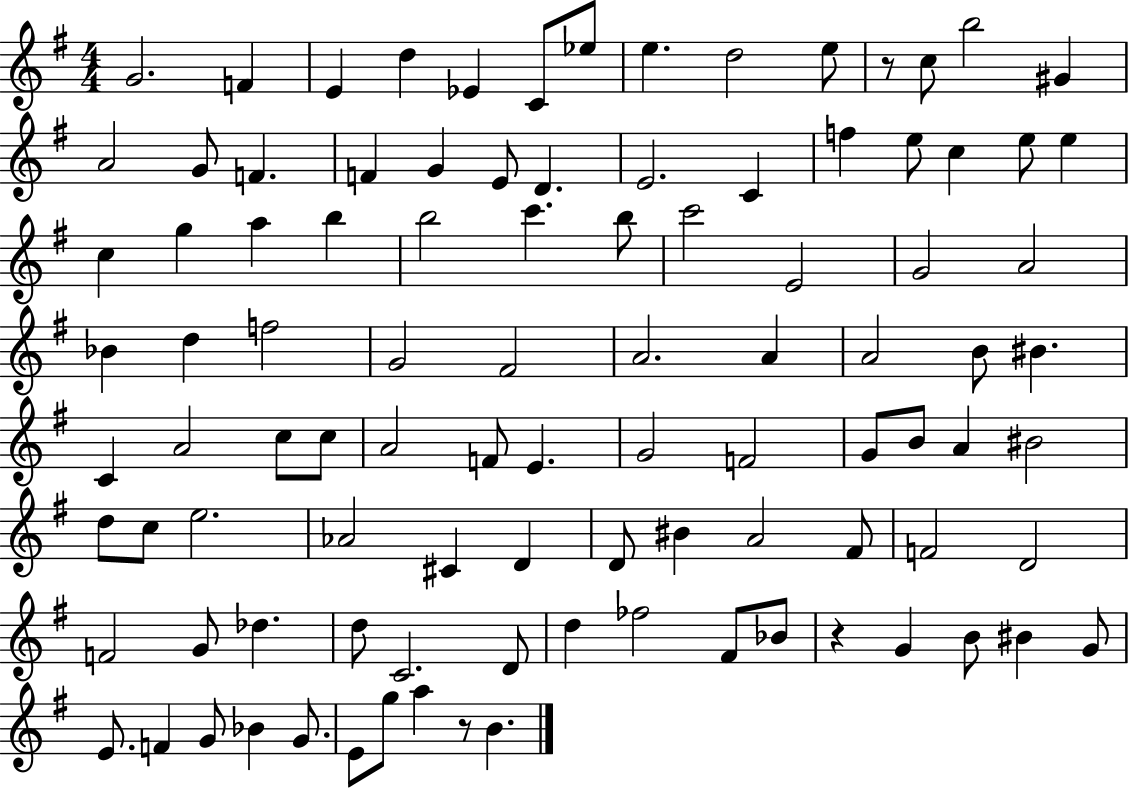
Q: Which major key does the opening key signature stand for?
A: G major